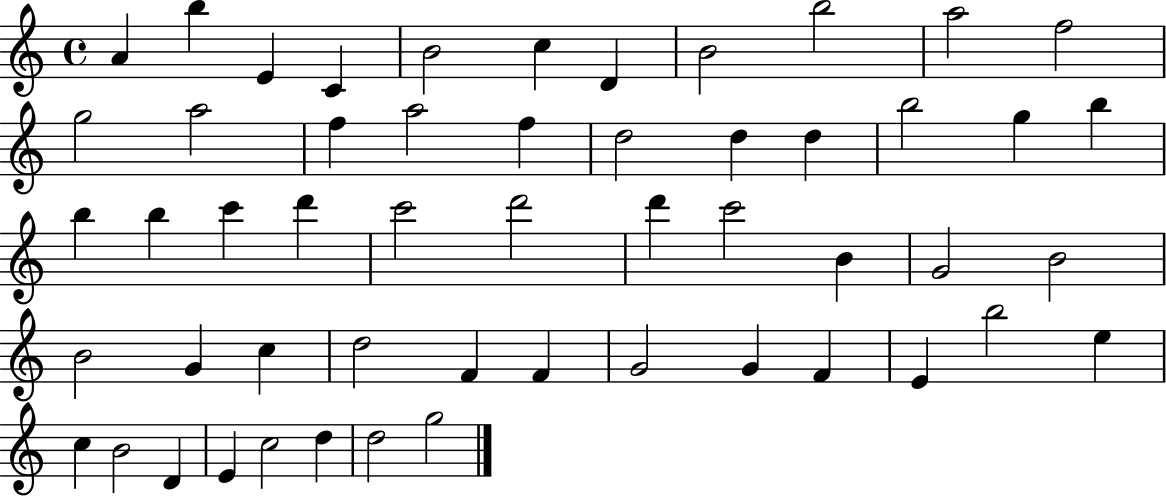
A4/q B5/q E4/q C4/q B4/h C5/q D4/q B4/h B5/h A5/h F5/h G5/h A5/h F5/q A5/h F5/q D5/h D5/q D5/q B5/h G5/q B5/q B5/q B5/q C6/q D6/q C6/h D6/h D6/q C6/h B4/q G4/h B4/h B4/h G4/q C5/q D5/h F4/q F4/q G4/h G4/q F4/q E4/q B5/h E5/q C5/q B4/h D4/q E4/q C5/h D5/q D5/h G5/h